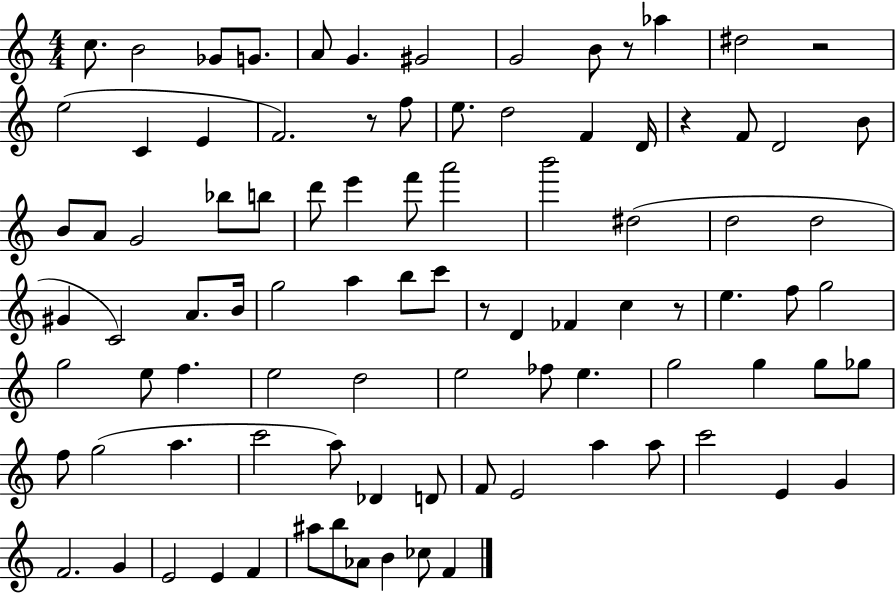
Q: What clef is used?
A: treble